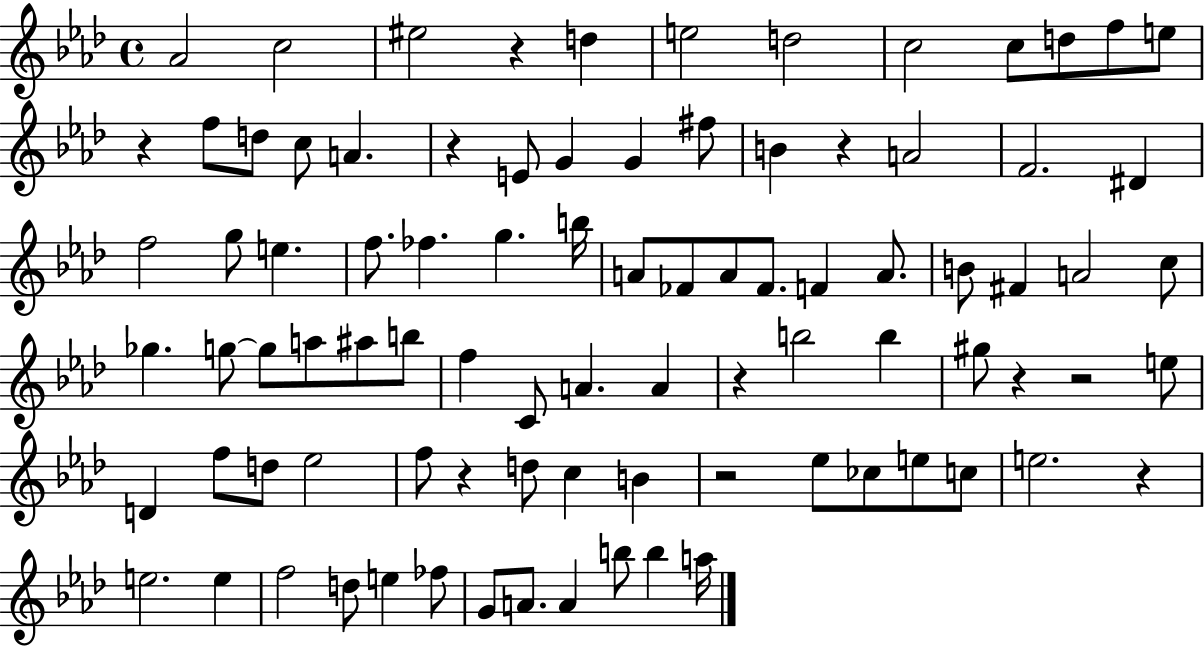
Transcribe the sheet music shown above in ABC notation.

X:1
T:
M:C
L:1/8
K:Ab
A4 c4 | ^e4 z2 =d2 | =e4 =d4 | c4 c =d f =e |
z2 f =d c =A3 | z2 =E G2 G2 ^f | =B2 z2 =A4 | F6 ^D2 |
f4 g =e3 | f3/2 _f3 g3 =b/2 | =A _F =A _F3/2 =F2 =A3/2 | =B ^F2 =A4 c |
_g3 =g- =g =a ^a =b | f2 C =A3 =A2 | z2 =b4 =b2 | ^g z2 z4 =e |
=D2 f =d e4 | f z2 =d c2 =B2 | z4 e _c =e =c | =e6 z2 |
=e6 =e2 | f4 =d =e2 _f | G =A3/2 =A2 =b =b2 =a/2 |]